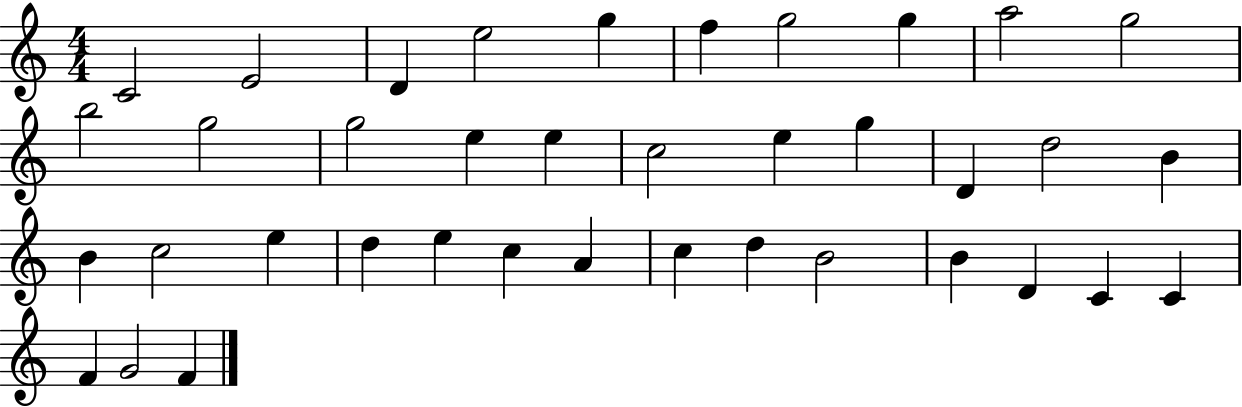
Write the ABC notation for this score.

X:1
T:
M:4/4
L:1/8
K:C
C4 E4 | D2 e4 g2 | f2 g4 g2 | a4 g4 |
b4 g4 | g4 e2 e2 | c4 e2 g2 | D2 d4 B2 |
B2 c4 e2 | d2 e2 c2 A2 | c2 d2 B4 | B2 D2 C2 C2 |
F2 G4 F2 |]